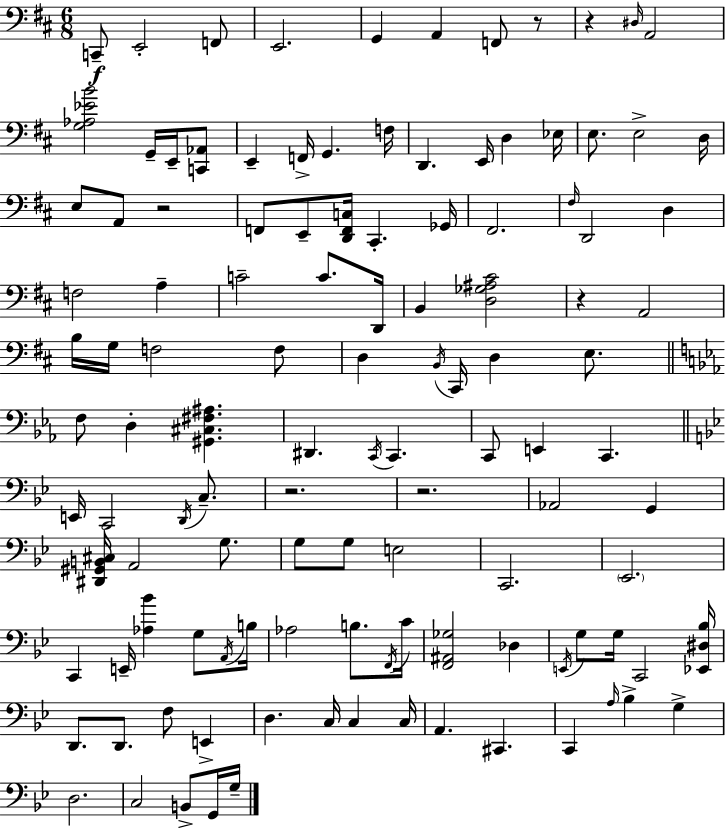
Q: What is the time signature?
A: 6/8